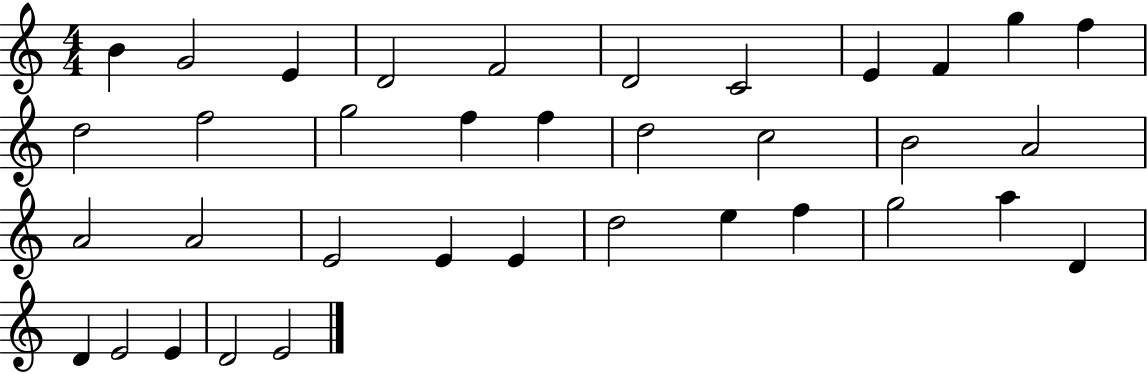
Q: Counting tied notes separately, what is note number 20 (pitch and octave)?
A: A4